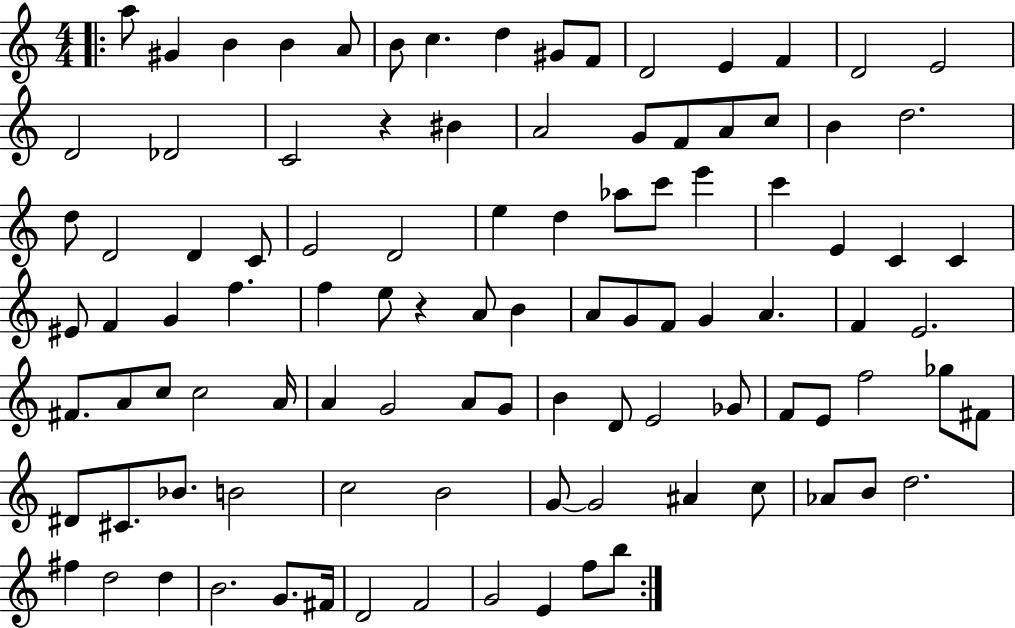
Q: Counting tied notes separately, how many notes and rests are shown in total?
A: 101